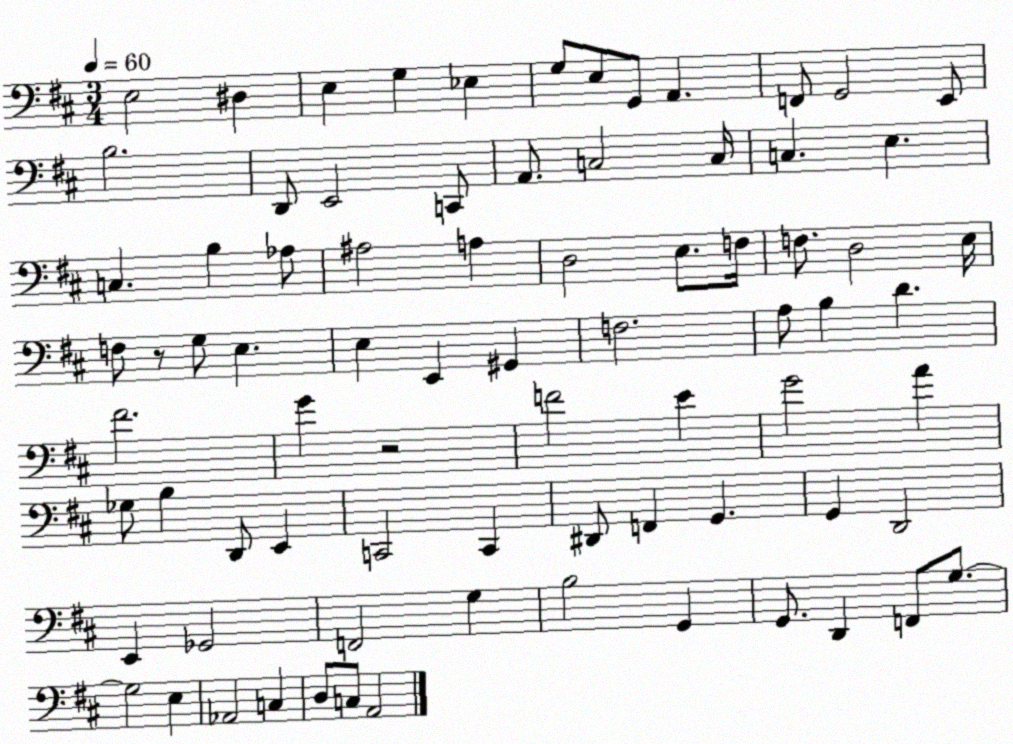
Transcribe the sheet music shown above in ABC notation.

X:1
T:
M:3/4
L:1/8
Q:1/4=60
K:D clef=bass
E,4 ^D,2 | E,2 G,2 _E,2 | G, E, G,, A,,3 | =F,, G,,4 E,, |
B,6 | D,, E,,4 =C,, | A,,3/2 =C,4 =C,/2 | =C,3 E,3 |
=C,3 B,2 _A, | ^A,4 =A,2 | D,4 E,3/2 =F,/2 | =F,3/2 D,4 E,/2 |
=F, z G, E,3 | E,2 E,,2 ^G,,2 | =F,6 | A, B,2 D3 |
F6 | G2 z4 | =F4 E2 | G4 A2 |
_G, B,2 D,, E,,2 | =C,,4 =C,,2 | ^D,, =F,,2 G,,3 | G,,2 D,,4 |
E,,2 _G,,4 | =F,,4 G,2 | B,4 G,,2 | G,,3/2 D,,2 =F,, G,3/2- |
G,4 E,2 | _A,,4 =C,2 | D, =C, A,,4 |]